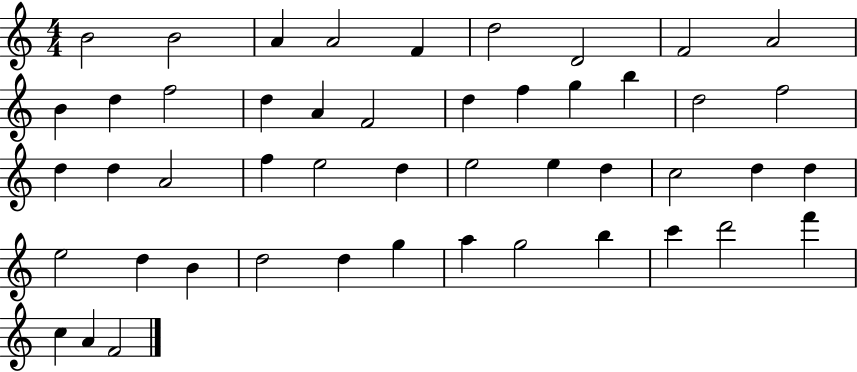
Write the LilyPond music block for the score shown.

{
  \clef treble
  \numericTimeSignature
  \time 4/4
  \key c \major
  b'2 b'2 | a'4 a'2 f'4 | d''2 d'2 | f'2 a'2 | \break b'4 d''4 f''2 | d''4 a'4 f'2 | d''4 f''4 g''4 b''4 | d''2 f''2 | \break d''4 d''4 a'2 | f''4 e''2 d''4 | e''2 e''4 d''4 | c''2 d''4 d''4 | \break e''2 d''4 b'4 | d''2 d''4 g''4 | a''4 g''2 b''4 | c'''4 d'''2 f'''4 | \break c''4 a'4 f'2 | \bar "|."
}